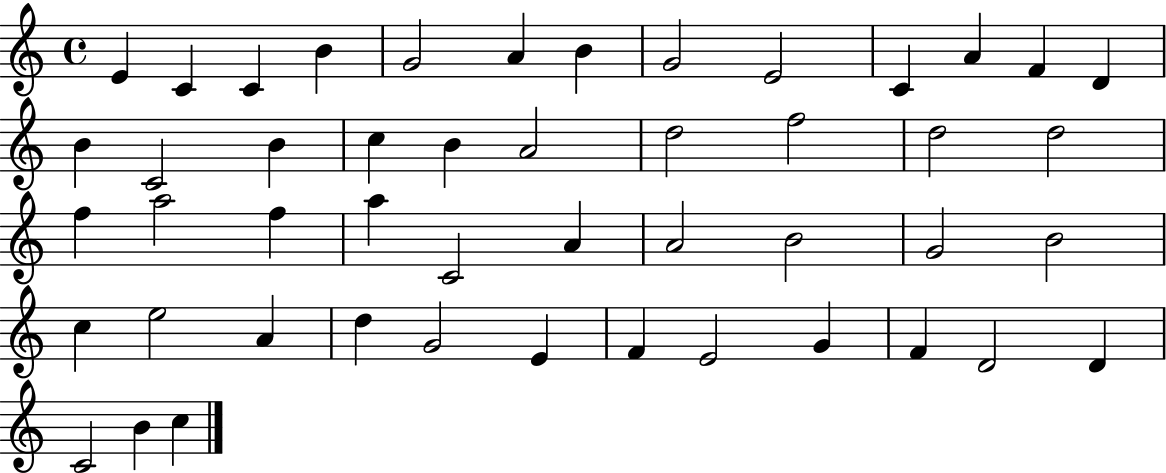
{
  \clef treble
  \time 4/4
  \defaultTimeSignature
  \key c \major
  e'4 c'4 c'4 b'4 | g'2 a'4 b'4 | g'2 e'2 | c'4 a'4 f'4 d'4 | \break b'4 c'2 b'4 | c''4 b'4 a'2 | d''2 f''2 | d''2 d''2 | \break f''4 a''2 f''4 | a''4 c'2 a'4 | a'2 b'2 | g'2 b'2 | \break c''4 e''2 a'4 | d''4 g'2 e'4 | f'4 e'2 g'4 | f'4 d'2 d'4 | \break c'2 b'4 c''4 | \bar "|."
}